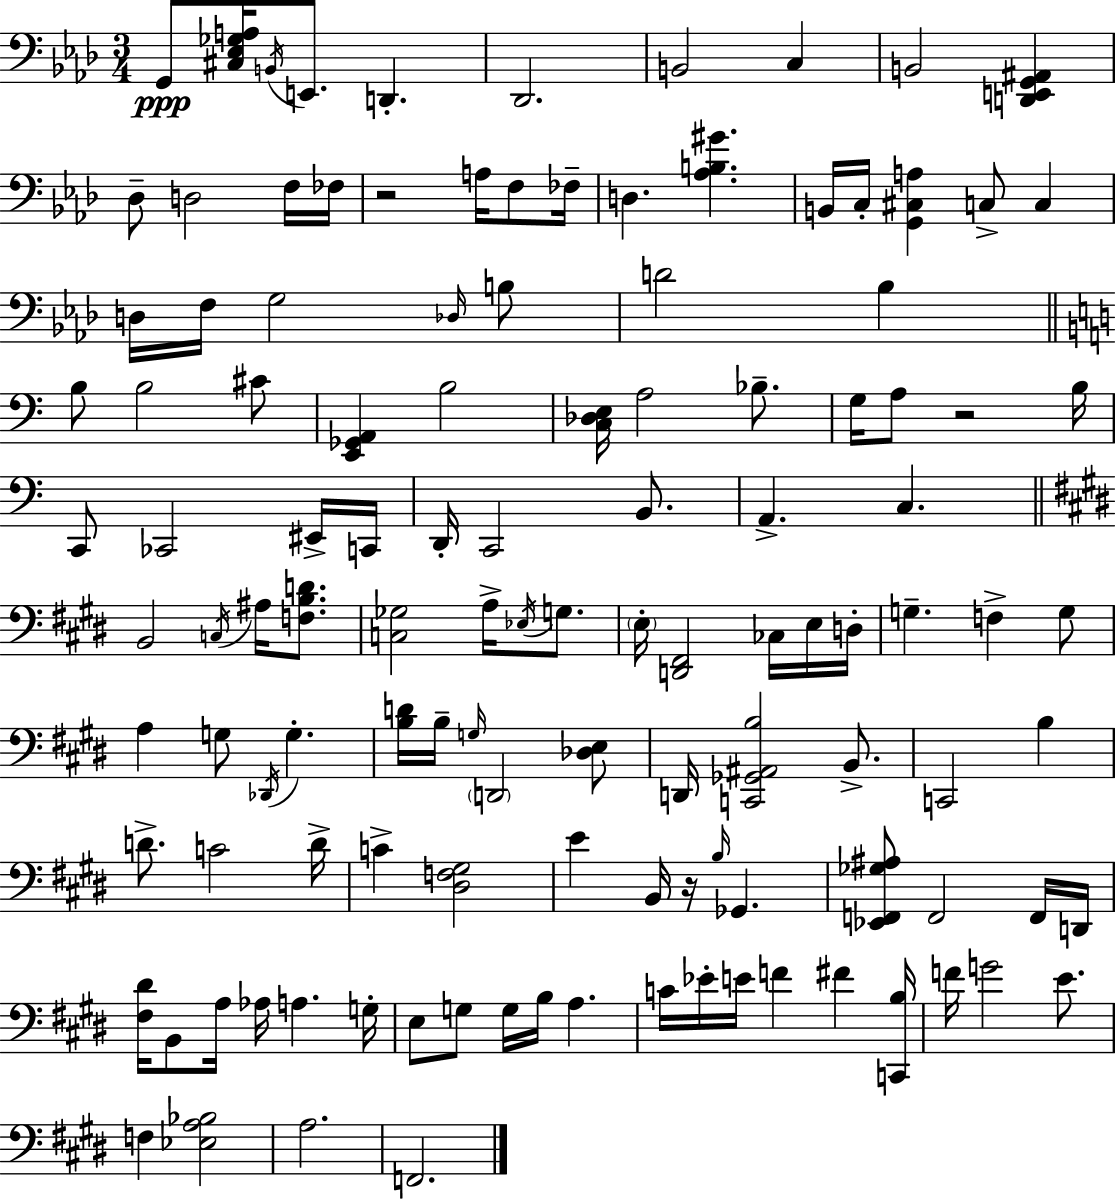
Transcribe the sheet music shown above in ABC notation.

X:1
T:
M:3/4
L:1/8
K:Ab clef=bass
!ppp!G,, [^C,E,_G,=A,]/2 {/=B,,/2} =E,,3/2 .=D,,3 | D,,6 | =B,,4 C,2 | =B,,4 [=D,,=E,,G,,^A,,]2 |
!tenuto!D, =D,4 F,/2 _F,/2 | z4 =A,/2 F, !tenuto!_F,/2 | =D,3 [A,=B,^G]3 | =B,,/2 .C,/2 [G,,^C,=A,]2 !accent!=C, =C,2 |
=D,/2 F,/2 G,4 {_D,/2} =B, | =D4 B,2 ||
K:C clef=bass
B, B,4 ^C | [E,,_G,,A,,]2 B,4 | [C,_D,E,]/2 A,4 !tenuto!_B,3/2 | G,/2 A, z4 B,/2 |
C,, _C,,4 !accent!^E,,/2 =C,,/2 | .D,,/2 C,,4 B,,3/2 | !accent!A,,3 C,3 ||
K:E clef=bass
B,,4 {/=C,/2} ^A,/2 [=F,B,=D]3/2 | [=C,_G,]4 !accent!A,/2 {/_E,/2} =G,3/2 | .E,/2 [=D,,F,,]4 _C,/2 E,/2 .=D,/2 | !tenuto!=G,3 !accent!=F,2 =G, |
A,2 =G, {/_D,,/2} .=G,3 | [B,=D]/2 !tenuto!B,/2 {=G,/2} =D,,4 [_D,E,] | =D,,/2 [=C,,_G,,^A,,B,]4 !accent!B,,3/2 | =C,,4 B,2 |
!accent!=D3/2 =C4 !accent!=D/2 | !accent!=C2 [D,=F,G,]4 | E2 B,,/2 z/2 {B,/2} _G,,3 | [_E,,=F,,_G,^A,] =F,,4 =F,,/2 =D,,/2 |
[F,D]/2 B,, A,/2 _A,/2 =A,3 .=G,/2 | E, =G, =G,/2 B,/2 A,3 | =C/2 ._E/2 =E/2 =F2 ^F2 [=C,,B,]/2 | =F/2 =G4 E3/2 |
=F,2 [_E,A,_B,]4 | A,6 | =F,,6 |]